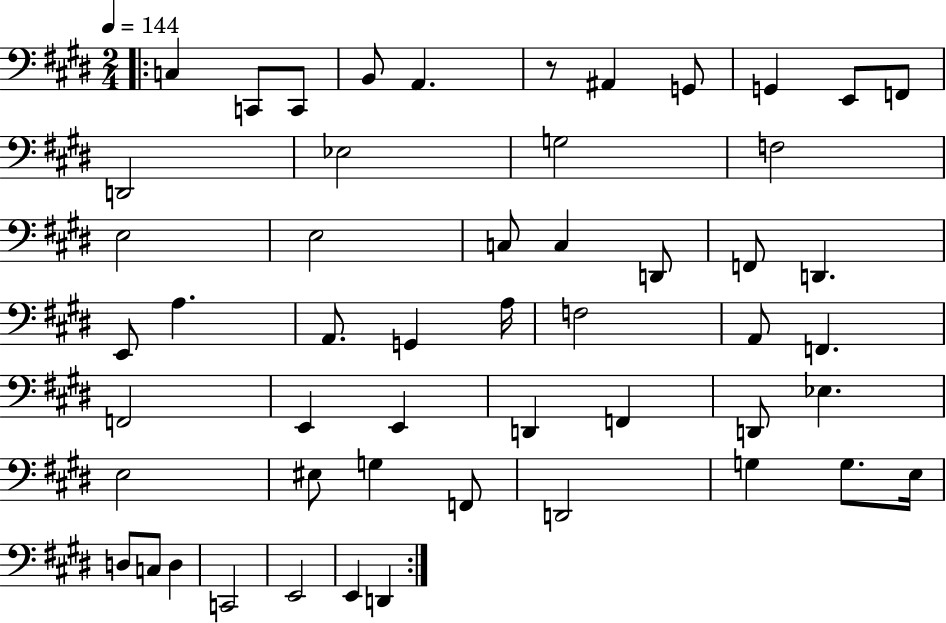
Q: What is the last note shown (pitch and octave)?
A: D2